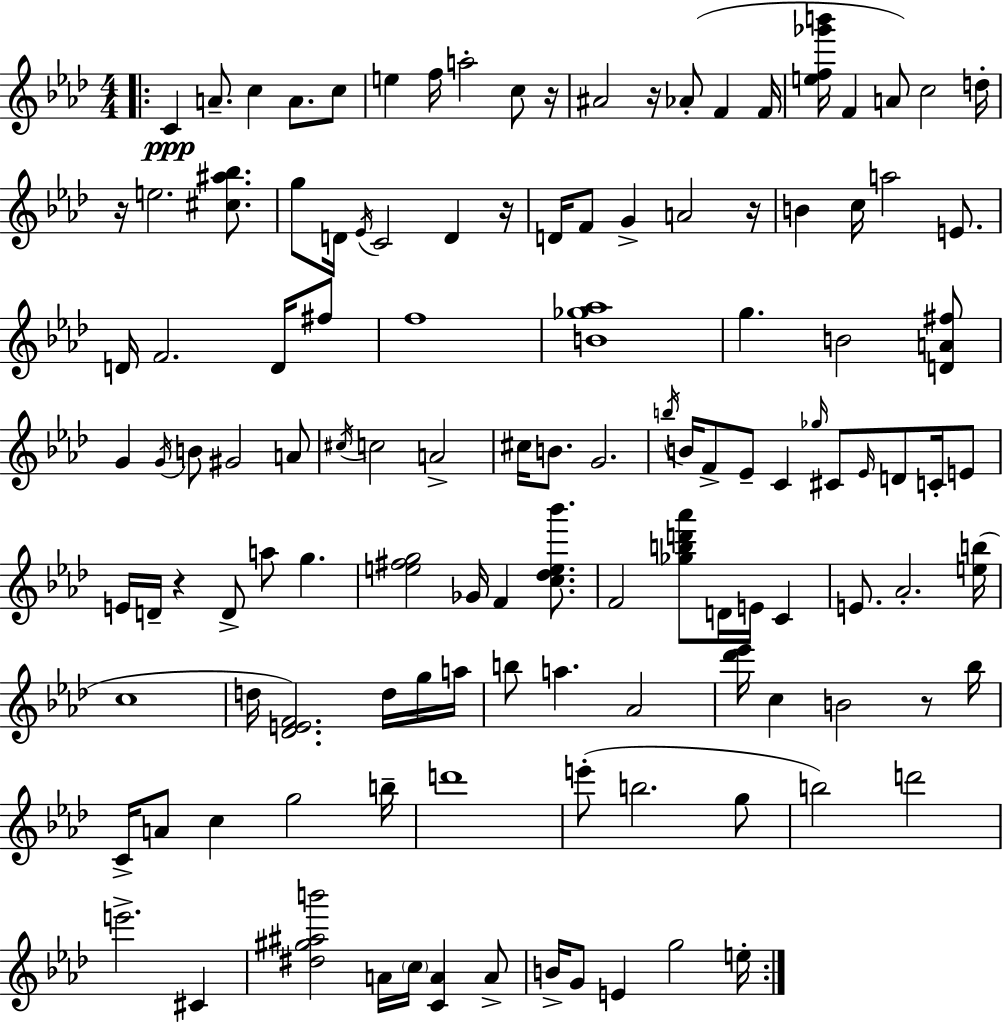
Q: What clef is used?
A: treble